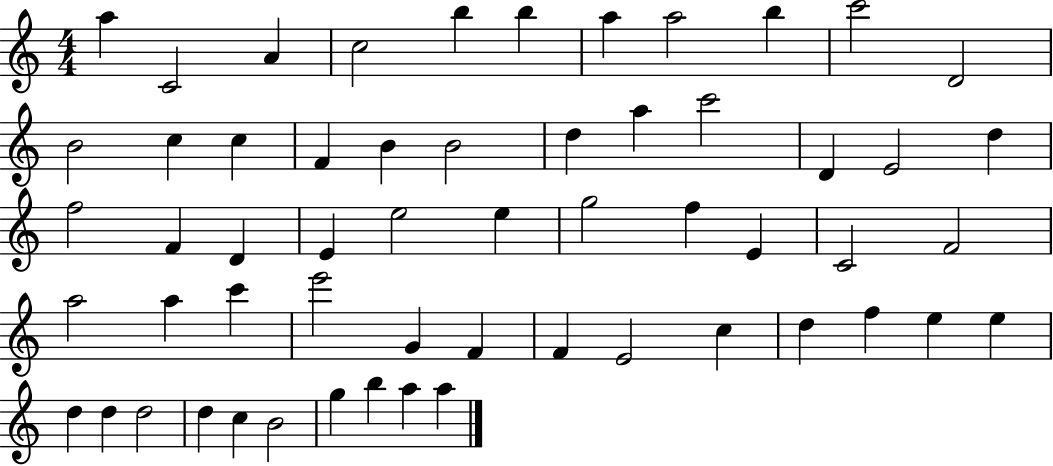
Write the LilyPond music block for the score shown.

{
  \clef treble
  \numericTimeSignature
  \time 4/4
  \key c \major
  a''4 c'2 a'4 | c''2 b''4 b''4 | a''4 a''2 b''4 | c'''2 d'2 | \break b'2 c''4 c''4 | f'4 b'4 b'2 | d''4 a''4 c'''2 | d'4 e'2 d''4 | \break f''2 f'4 d'4 | e'4 e''2 e''4 | g''2 f''4 e'4 | c'2 f'2 | \break a''2 a''4 c'''4 | e'''2 g'4 f'4 | f'4 e'2 c''4 | d''4 f''4 e''4 e''4 | \break d''4 d''4 d''2 | d''4 c''4 b'2 | g''4 b''4 a''4 a''4 | \bar "|."
}